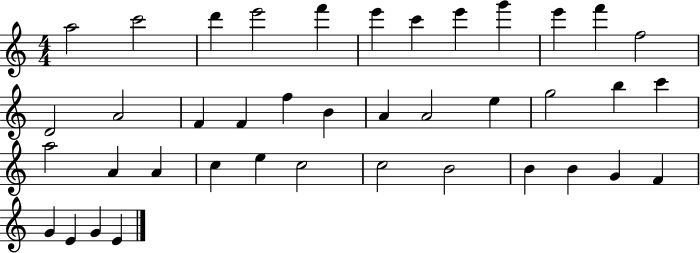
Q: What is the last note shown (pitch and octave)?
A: E4